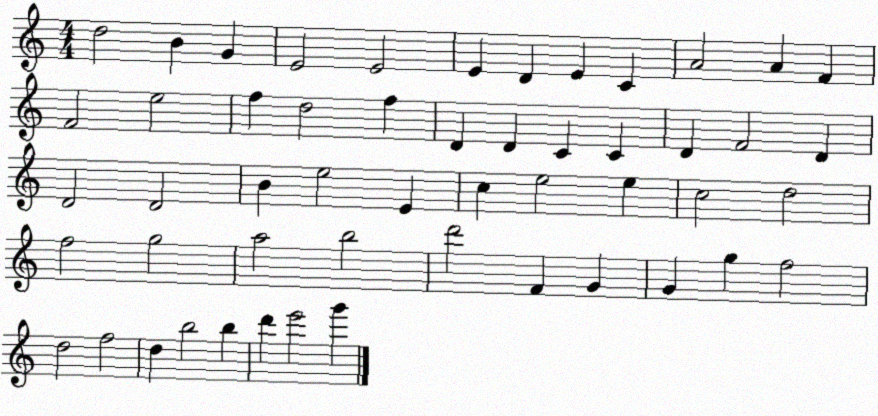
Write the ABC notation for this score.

X:1
T:
M:4/4
L:1/8
K:C
d4 B2 G2 | E4 E4 | E2 D2 E2 C2 | A4 A2 F2 |
F4 e4 | f2 d4 f2 | D2 D2 C2 C2 | D2 F4 D2 |
D4 D4 | B2 e4 E2 | c2 e4 e2 | c4 d4 |
f4 g4 | a4 b4 | d'4 F2 G2 | G2 g2 f4 |
d4 f4 | d2 b4 b2 | d'2 e'4 g'2 |]